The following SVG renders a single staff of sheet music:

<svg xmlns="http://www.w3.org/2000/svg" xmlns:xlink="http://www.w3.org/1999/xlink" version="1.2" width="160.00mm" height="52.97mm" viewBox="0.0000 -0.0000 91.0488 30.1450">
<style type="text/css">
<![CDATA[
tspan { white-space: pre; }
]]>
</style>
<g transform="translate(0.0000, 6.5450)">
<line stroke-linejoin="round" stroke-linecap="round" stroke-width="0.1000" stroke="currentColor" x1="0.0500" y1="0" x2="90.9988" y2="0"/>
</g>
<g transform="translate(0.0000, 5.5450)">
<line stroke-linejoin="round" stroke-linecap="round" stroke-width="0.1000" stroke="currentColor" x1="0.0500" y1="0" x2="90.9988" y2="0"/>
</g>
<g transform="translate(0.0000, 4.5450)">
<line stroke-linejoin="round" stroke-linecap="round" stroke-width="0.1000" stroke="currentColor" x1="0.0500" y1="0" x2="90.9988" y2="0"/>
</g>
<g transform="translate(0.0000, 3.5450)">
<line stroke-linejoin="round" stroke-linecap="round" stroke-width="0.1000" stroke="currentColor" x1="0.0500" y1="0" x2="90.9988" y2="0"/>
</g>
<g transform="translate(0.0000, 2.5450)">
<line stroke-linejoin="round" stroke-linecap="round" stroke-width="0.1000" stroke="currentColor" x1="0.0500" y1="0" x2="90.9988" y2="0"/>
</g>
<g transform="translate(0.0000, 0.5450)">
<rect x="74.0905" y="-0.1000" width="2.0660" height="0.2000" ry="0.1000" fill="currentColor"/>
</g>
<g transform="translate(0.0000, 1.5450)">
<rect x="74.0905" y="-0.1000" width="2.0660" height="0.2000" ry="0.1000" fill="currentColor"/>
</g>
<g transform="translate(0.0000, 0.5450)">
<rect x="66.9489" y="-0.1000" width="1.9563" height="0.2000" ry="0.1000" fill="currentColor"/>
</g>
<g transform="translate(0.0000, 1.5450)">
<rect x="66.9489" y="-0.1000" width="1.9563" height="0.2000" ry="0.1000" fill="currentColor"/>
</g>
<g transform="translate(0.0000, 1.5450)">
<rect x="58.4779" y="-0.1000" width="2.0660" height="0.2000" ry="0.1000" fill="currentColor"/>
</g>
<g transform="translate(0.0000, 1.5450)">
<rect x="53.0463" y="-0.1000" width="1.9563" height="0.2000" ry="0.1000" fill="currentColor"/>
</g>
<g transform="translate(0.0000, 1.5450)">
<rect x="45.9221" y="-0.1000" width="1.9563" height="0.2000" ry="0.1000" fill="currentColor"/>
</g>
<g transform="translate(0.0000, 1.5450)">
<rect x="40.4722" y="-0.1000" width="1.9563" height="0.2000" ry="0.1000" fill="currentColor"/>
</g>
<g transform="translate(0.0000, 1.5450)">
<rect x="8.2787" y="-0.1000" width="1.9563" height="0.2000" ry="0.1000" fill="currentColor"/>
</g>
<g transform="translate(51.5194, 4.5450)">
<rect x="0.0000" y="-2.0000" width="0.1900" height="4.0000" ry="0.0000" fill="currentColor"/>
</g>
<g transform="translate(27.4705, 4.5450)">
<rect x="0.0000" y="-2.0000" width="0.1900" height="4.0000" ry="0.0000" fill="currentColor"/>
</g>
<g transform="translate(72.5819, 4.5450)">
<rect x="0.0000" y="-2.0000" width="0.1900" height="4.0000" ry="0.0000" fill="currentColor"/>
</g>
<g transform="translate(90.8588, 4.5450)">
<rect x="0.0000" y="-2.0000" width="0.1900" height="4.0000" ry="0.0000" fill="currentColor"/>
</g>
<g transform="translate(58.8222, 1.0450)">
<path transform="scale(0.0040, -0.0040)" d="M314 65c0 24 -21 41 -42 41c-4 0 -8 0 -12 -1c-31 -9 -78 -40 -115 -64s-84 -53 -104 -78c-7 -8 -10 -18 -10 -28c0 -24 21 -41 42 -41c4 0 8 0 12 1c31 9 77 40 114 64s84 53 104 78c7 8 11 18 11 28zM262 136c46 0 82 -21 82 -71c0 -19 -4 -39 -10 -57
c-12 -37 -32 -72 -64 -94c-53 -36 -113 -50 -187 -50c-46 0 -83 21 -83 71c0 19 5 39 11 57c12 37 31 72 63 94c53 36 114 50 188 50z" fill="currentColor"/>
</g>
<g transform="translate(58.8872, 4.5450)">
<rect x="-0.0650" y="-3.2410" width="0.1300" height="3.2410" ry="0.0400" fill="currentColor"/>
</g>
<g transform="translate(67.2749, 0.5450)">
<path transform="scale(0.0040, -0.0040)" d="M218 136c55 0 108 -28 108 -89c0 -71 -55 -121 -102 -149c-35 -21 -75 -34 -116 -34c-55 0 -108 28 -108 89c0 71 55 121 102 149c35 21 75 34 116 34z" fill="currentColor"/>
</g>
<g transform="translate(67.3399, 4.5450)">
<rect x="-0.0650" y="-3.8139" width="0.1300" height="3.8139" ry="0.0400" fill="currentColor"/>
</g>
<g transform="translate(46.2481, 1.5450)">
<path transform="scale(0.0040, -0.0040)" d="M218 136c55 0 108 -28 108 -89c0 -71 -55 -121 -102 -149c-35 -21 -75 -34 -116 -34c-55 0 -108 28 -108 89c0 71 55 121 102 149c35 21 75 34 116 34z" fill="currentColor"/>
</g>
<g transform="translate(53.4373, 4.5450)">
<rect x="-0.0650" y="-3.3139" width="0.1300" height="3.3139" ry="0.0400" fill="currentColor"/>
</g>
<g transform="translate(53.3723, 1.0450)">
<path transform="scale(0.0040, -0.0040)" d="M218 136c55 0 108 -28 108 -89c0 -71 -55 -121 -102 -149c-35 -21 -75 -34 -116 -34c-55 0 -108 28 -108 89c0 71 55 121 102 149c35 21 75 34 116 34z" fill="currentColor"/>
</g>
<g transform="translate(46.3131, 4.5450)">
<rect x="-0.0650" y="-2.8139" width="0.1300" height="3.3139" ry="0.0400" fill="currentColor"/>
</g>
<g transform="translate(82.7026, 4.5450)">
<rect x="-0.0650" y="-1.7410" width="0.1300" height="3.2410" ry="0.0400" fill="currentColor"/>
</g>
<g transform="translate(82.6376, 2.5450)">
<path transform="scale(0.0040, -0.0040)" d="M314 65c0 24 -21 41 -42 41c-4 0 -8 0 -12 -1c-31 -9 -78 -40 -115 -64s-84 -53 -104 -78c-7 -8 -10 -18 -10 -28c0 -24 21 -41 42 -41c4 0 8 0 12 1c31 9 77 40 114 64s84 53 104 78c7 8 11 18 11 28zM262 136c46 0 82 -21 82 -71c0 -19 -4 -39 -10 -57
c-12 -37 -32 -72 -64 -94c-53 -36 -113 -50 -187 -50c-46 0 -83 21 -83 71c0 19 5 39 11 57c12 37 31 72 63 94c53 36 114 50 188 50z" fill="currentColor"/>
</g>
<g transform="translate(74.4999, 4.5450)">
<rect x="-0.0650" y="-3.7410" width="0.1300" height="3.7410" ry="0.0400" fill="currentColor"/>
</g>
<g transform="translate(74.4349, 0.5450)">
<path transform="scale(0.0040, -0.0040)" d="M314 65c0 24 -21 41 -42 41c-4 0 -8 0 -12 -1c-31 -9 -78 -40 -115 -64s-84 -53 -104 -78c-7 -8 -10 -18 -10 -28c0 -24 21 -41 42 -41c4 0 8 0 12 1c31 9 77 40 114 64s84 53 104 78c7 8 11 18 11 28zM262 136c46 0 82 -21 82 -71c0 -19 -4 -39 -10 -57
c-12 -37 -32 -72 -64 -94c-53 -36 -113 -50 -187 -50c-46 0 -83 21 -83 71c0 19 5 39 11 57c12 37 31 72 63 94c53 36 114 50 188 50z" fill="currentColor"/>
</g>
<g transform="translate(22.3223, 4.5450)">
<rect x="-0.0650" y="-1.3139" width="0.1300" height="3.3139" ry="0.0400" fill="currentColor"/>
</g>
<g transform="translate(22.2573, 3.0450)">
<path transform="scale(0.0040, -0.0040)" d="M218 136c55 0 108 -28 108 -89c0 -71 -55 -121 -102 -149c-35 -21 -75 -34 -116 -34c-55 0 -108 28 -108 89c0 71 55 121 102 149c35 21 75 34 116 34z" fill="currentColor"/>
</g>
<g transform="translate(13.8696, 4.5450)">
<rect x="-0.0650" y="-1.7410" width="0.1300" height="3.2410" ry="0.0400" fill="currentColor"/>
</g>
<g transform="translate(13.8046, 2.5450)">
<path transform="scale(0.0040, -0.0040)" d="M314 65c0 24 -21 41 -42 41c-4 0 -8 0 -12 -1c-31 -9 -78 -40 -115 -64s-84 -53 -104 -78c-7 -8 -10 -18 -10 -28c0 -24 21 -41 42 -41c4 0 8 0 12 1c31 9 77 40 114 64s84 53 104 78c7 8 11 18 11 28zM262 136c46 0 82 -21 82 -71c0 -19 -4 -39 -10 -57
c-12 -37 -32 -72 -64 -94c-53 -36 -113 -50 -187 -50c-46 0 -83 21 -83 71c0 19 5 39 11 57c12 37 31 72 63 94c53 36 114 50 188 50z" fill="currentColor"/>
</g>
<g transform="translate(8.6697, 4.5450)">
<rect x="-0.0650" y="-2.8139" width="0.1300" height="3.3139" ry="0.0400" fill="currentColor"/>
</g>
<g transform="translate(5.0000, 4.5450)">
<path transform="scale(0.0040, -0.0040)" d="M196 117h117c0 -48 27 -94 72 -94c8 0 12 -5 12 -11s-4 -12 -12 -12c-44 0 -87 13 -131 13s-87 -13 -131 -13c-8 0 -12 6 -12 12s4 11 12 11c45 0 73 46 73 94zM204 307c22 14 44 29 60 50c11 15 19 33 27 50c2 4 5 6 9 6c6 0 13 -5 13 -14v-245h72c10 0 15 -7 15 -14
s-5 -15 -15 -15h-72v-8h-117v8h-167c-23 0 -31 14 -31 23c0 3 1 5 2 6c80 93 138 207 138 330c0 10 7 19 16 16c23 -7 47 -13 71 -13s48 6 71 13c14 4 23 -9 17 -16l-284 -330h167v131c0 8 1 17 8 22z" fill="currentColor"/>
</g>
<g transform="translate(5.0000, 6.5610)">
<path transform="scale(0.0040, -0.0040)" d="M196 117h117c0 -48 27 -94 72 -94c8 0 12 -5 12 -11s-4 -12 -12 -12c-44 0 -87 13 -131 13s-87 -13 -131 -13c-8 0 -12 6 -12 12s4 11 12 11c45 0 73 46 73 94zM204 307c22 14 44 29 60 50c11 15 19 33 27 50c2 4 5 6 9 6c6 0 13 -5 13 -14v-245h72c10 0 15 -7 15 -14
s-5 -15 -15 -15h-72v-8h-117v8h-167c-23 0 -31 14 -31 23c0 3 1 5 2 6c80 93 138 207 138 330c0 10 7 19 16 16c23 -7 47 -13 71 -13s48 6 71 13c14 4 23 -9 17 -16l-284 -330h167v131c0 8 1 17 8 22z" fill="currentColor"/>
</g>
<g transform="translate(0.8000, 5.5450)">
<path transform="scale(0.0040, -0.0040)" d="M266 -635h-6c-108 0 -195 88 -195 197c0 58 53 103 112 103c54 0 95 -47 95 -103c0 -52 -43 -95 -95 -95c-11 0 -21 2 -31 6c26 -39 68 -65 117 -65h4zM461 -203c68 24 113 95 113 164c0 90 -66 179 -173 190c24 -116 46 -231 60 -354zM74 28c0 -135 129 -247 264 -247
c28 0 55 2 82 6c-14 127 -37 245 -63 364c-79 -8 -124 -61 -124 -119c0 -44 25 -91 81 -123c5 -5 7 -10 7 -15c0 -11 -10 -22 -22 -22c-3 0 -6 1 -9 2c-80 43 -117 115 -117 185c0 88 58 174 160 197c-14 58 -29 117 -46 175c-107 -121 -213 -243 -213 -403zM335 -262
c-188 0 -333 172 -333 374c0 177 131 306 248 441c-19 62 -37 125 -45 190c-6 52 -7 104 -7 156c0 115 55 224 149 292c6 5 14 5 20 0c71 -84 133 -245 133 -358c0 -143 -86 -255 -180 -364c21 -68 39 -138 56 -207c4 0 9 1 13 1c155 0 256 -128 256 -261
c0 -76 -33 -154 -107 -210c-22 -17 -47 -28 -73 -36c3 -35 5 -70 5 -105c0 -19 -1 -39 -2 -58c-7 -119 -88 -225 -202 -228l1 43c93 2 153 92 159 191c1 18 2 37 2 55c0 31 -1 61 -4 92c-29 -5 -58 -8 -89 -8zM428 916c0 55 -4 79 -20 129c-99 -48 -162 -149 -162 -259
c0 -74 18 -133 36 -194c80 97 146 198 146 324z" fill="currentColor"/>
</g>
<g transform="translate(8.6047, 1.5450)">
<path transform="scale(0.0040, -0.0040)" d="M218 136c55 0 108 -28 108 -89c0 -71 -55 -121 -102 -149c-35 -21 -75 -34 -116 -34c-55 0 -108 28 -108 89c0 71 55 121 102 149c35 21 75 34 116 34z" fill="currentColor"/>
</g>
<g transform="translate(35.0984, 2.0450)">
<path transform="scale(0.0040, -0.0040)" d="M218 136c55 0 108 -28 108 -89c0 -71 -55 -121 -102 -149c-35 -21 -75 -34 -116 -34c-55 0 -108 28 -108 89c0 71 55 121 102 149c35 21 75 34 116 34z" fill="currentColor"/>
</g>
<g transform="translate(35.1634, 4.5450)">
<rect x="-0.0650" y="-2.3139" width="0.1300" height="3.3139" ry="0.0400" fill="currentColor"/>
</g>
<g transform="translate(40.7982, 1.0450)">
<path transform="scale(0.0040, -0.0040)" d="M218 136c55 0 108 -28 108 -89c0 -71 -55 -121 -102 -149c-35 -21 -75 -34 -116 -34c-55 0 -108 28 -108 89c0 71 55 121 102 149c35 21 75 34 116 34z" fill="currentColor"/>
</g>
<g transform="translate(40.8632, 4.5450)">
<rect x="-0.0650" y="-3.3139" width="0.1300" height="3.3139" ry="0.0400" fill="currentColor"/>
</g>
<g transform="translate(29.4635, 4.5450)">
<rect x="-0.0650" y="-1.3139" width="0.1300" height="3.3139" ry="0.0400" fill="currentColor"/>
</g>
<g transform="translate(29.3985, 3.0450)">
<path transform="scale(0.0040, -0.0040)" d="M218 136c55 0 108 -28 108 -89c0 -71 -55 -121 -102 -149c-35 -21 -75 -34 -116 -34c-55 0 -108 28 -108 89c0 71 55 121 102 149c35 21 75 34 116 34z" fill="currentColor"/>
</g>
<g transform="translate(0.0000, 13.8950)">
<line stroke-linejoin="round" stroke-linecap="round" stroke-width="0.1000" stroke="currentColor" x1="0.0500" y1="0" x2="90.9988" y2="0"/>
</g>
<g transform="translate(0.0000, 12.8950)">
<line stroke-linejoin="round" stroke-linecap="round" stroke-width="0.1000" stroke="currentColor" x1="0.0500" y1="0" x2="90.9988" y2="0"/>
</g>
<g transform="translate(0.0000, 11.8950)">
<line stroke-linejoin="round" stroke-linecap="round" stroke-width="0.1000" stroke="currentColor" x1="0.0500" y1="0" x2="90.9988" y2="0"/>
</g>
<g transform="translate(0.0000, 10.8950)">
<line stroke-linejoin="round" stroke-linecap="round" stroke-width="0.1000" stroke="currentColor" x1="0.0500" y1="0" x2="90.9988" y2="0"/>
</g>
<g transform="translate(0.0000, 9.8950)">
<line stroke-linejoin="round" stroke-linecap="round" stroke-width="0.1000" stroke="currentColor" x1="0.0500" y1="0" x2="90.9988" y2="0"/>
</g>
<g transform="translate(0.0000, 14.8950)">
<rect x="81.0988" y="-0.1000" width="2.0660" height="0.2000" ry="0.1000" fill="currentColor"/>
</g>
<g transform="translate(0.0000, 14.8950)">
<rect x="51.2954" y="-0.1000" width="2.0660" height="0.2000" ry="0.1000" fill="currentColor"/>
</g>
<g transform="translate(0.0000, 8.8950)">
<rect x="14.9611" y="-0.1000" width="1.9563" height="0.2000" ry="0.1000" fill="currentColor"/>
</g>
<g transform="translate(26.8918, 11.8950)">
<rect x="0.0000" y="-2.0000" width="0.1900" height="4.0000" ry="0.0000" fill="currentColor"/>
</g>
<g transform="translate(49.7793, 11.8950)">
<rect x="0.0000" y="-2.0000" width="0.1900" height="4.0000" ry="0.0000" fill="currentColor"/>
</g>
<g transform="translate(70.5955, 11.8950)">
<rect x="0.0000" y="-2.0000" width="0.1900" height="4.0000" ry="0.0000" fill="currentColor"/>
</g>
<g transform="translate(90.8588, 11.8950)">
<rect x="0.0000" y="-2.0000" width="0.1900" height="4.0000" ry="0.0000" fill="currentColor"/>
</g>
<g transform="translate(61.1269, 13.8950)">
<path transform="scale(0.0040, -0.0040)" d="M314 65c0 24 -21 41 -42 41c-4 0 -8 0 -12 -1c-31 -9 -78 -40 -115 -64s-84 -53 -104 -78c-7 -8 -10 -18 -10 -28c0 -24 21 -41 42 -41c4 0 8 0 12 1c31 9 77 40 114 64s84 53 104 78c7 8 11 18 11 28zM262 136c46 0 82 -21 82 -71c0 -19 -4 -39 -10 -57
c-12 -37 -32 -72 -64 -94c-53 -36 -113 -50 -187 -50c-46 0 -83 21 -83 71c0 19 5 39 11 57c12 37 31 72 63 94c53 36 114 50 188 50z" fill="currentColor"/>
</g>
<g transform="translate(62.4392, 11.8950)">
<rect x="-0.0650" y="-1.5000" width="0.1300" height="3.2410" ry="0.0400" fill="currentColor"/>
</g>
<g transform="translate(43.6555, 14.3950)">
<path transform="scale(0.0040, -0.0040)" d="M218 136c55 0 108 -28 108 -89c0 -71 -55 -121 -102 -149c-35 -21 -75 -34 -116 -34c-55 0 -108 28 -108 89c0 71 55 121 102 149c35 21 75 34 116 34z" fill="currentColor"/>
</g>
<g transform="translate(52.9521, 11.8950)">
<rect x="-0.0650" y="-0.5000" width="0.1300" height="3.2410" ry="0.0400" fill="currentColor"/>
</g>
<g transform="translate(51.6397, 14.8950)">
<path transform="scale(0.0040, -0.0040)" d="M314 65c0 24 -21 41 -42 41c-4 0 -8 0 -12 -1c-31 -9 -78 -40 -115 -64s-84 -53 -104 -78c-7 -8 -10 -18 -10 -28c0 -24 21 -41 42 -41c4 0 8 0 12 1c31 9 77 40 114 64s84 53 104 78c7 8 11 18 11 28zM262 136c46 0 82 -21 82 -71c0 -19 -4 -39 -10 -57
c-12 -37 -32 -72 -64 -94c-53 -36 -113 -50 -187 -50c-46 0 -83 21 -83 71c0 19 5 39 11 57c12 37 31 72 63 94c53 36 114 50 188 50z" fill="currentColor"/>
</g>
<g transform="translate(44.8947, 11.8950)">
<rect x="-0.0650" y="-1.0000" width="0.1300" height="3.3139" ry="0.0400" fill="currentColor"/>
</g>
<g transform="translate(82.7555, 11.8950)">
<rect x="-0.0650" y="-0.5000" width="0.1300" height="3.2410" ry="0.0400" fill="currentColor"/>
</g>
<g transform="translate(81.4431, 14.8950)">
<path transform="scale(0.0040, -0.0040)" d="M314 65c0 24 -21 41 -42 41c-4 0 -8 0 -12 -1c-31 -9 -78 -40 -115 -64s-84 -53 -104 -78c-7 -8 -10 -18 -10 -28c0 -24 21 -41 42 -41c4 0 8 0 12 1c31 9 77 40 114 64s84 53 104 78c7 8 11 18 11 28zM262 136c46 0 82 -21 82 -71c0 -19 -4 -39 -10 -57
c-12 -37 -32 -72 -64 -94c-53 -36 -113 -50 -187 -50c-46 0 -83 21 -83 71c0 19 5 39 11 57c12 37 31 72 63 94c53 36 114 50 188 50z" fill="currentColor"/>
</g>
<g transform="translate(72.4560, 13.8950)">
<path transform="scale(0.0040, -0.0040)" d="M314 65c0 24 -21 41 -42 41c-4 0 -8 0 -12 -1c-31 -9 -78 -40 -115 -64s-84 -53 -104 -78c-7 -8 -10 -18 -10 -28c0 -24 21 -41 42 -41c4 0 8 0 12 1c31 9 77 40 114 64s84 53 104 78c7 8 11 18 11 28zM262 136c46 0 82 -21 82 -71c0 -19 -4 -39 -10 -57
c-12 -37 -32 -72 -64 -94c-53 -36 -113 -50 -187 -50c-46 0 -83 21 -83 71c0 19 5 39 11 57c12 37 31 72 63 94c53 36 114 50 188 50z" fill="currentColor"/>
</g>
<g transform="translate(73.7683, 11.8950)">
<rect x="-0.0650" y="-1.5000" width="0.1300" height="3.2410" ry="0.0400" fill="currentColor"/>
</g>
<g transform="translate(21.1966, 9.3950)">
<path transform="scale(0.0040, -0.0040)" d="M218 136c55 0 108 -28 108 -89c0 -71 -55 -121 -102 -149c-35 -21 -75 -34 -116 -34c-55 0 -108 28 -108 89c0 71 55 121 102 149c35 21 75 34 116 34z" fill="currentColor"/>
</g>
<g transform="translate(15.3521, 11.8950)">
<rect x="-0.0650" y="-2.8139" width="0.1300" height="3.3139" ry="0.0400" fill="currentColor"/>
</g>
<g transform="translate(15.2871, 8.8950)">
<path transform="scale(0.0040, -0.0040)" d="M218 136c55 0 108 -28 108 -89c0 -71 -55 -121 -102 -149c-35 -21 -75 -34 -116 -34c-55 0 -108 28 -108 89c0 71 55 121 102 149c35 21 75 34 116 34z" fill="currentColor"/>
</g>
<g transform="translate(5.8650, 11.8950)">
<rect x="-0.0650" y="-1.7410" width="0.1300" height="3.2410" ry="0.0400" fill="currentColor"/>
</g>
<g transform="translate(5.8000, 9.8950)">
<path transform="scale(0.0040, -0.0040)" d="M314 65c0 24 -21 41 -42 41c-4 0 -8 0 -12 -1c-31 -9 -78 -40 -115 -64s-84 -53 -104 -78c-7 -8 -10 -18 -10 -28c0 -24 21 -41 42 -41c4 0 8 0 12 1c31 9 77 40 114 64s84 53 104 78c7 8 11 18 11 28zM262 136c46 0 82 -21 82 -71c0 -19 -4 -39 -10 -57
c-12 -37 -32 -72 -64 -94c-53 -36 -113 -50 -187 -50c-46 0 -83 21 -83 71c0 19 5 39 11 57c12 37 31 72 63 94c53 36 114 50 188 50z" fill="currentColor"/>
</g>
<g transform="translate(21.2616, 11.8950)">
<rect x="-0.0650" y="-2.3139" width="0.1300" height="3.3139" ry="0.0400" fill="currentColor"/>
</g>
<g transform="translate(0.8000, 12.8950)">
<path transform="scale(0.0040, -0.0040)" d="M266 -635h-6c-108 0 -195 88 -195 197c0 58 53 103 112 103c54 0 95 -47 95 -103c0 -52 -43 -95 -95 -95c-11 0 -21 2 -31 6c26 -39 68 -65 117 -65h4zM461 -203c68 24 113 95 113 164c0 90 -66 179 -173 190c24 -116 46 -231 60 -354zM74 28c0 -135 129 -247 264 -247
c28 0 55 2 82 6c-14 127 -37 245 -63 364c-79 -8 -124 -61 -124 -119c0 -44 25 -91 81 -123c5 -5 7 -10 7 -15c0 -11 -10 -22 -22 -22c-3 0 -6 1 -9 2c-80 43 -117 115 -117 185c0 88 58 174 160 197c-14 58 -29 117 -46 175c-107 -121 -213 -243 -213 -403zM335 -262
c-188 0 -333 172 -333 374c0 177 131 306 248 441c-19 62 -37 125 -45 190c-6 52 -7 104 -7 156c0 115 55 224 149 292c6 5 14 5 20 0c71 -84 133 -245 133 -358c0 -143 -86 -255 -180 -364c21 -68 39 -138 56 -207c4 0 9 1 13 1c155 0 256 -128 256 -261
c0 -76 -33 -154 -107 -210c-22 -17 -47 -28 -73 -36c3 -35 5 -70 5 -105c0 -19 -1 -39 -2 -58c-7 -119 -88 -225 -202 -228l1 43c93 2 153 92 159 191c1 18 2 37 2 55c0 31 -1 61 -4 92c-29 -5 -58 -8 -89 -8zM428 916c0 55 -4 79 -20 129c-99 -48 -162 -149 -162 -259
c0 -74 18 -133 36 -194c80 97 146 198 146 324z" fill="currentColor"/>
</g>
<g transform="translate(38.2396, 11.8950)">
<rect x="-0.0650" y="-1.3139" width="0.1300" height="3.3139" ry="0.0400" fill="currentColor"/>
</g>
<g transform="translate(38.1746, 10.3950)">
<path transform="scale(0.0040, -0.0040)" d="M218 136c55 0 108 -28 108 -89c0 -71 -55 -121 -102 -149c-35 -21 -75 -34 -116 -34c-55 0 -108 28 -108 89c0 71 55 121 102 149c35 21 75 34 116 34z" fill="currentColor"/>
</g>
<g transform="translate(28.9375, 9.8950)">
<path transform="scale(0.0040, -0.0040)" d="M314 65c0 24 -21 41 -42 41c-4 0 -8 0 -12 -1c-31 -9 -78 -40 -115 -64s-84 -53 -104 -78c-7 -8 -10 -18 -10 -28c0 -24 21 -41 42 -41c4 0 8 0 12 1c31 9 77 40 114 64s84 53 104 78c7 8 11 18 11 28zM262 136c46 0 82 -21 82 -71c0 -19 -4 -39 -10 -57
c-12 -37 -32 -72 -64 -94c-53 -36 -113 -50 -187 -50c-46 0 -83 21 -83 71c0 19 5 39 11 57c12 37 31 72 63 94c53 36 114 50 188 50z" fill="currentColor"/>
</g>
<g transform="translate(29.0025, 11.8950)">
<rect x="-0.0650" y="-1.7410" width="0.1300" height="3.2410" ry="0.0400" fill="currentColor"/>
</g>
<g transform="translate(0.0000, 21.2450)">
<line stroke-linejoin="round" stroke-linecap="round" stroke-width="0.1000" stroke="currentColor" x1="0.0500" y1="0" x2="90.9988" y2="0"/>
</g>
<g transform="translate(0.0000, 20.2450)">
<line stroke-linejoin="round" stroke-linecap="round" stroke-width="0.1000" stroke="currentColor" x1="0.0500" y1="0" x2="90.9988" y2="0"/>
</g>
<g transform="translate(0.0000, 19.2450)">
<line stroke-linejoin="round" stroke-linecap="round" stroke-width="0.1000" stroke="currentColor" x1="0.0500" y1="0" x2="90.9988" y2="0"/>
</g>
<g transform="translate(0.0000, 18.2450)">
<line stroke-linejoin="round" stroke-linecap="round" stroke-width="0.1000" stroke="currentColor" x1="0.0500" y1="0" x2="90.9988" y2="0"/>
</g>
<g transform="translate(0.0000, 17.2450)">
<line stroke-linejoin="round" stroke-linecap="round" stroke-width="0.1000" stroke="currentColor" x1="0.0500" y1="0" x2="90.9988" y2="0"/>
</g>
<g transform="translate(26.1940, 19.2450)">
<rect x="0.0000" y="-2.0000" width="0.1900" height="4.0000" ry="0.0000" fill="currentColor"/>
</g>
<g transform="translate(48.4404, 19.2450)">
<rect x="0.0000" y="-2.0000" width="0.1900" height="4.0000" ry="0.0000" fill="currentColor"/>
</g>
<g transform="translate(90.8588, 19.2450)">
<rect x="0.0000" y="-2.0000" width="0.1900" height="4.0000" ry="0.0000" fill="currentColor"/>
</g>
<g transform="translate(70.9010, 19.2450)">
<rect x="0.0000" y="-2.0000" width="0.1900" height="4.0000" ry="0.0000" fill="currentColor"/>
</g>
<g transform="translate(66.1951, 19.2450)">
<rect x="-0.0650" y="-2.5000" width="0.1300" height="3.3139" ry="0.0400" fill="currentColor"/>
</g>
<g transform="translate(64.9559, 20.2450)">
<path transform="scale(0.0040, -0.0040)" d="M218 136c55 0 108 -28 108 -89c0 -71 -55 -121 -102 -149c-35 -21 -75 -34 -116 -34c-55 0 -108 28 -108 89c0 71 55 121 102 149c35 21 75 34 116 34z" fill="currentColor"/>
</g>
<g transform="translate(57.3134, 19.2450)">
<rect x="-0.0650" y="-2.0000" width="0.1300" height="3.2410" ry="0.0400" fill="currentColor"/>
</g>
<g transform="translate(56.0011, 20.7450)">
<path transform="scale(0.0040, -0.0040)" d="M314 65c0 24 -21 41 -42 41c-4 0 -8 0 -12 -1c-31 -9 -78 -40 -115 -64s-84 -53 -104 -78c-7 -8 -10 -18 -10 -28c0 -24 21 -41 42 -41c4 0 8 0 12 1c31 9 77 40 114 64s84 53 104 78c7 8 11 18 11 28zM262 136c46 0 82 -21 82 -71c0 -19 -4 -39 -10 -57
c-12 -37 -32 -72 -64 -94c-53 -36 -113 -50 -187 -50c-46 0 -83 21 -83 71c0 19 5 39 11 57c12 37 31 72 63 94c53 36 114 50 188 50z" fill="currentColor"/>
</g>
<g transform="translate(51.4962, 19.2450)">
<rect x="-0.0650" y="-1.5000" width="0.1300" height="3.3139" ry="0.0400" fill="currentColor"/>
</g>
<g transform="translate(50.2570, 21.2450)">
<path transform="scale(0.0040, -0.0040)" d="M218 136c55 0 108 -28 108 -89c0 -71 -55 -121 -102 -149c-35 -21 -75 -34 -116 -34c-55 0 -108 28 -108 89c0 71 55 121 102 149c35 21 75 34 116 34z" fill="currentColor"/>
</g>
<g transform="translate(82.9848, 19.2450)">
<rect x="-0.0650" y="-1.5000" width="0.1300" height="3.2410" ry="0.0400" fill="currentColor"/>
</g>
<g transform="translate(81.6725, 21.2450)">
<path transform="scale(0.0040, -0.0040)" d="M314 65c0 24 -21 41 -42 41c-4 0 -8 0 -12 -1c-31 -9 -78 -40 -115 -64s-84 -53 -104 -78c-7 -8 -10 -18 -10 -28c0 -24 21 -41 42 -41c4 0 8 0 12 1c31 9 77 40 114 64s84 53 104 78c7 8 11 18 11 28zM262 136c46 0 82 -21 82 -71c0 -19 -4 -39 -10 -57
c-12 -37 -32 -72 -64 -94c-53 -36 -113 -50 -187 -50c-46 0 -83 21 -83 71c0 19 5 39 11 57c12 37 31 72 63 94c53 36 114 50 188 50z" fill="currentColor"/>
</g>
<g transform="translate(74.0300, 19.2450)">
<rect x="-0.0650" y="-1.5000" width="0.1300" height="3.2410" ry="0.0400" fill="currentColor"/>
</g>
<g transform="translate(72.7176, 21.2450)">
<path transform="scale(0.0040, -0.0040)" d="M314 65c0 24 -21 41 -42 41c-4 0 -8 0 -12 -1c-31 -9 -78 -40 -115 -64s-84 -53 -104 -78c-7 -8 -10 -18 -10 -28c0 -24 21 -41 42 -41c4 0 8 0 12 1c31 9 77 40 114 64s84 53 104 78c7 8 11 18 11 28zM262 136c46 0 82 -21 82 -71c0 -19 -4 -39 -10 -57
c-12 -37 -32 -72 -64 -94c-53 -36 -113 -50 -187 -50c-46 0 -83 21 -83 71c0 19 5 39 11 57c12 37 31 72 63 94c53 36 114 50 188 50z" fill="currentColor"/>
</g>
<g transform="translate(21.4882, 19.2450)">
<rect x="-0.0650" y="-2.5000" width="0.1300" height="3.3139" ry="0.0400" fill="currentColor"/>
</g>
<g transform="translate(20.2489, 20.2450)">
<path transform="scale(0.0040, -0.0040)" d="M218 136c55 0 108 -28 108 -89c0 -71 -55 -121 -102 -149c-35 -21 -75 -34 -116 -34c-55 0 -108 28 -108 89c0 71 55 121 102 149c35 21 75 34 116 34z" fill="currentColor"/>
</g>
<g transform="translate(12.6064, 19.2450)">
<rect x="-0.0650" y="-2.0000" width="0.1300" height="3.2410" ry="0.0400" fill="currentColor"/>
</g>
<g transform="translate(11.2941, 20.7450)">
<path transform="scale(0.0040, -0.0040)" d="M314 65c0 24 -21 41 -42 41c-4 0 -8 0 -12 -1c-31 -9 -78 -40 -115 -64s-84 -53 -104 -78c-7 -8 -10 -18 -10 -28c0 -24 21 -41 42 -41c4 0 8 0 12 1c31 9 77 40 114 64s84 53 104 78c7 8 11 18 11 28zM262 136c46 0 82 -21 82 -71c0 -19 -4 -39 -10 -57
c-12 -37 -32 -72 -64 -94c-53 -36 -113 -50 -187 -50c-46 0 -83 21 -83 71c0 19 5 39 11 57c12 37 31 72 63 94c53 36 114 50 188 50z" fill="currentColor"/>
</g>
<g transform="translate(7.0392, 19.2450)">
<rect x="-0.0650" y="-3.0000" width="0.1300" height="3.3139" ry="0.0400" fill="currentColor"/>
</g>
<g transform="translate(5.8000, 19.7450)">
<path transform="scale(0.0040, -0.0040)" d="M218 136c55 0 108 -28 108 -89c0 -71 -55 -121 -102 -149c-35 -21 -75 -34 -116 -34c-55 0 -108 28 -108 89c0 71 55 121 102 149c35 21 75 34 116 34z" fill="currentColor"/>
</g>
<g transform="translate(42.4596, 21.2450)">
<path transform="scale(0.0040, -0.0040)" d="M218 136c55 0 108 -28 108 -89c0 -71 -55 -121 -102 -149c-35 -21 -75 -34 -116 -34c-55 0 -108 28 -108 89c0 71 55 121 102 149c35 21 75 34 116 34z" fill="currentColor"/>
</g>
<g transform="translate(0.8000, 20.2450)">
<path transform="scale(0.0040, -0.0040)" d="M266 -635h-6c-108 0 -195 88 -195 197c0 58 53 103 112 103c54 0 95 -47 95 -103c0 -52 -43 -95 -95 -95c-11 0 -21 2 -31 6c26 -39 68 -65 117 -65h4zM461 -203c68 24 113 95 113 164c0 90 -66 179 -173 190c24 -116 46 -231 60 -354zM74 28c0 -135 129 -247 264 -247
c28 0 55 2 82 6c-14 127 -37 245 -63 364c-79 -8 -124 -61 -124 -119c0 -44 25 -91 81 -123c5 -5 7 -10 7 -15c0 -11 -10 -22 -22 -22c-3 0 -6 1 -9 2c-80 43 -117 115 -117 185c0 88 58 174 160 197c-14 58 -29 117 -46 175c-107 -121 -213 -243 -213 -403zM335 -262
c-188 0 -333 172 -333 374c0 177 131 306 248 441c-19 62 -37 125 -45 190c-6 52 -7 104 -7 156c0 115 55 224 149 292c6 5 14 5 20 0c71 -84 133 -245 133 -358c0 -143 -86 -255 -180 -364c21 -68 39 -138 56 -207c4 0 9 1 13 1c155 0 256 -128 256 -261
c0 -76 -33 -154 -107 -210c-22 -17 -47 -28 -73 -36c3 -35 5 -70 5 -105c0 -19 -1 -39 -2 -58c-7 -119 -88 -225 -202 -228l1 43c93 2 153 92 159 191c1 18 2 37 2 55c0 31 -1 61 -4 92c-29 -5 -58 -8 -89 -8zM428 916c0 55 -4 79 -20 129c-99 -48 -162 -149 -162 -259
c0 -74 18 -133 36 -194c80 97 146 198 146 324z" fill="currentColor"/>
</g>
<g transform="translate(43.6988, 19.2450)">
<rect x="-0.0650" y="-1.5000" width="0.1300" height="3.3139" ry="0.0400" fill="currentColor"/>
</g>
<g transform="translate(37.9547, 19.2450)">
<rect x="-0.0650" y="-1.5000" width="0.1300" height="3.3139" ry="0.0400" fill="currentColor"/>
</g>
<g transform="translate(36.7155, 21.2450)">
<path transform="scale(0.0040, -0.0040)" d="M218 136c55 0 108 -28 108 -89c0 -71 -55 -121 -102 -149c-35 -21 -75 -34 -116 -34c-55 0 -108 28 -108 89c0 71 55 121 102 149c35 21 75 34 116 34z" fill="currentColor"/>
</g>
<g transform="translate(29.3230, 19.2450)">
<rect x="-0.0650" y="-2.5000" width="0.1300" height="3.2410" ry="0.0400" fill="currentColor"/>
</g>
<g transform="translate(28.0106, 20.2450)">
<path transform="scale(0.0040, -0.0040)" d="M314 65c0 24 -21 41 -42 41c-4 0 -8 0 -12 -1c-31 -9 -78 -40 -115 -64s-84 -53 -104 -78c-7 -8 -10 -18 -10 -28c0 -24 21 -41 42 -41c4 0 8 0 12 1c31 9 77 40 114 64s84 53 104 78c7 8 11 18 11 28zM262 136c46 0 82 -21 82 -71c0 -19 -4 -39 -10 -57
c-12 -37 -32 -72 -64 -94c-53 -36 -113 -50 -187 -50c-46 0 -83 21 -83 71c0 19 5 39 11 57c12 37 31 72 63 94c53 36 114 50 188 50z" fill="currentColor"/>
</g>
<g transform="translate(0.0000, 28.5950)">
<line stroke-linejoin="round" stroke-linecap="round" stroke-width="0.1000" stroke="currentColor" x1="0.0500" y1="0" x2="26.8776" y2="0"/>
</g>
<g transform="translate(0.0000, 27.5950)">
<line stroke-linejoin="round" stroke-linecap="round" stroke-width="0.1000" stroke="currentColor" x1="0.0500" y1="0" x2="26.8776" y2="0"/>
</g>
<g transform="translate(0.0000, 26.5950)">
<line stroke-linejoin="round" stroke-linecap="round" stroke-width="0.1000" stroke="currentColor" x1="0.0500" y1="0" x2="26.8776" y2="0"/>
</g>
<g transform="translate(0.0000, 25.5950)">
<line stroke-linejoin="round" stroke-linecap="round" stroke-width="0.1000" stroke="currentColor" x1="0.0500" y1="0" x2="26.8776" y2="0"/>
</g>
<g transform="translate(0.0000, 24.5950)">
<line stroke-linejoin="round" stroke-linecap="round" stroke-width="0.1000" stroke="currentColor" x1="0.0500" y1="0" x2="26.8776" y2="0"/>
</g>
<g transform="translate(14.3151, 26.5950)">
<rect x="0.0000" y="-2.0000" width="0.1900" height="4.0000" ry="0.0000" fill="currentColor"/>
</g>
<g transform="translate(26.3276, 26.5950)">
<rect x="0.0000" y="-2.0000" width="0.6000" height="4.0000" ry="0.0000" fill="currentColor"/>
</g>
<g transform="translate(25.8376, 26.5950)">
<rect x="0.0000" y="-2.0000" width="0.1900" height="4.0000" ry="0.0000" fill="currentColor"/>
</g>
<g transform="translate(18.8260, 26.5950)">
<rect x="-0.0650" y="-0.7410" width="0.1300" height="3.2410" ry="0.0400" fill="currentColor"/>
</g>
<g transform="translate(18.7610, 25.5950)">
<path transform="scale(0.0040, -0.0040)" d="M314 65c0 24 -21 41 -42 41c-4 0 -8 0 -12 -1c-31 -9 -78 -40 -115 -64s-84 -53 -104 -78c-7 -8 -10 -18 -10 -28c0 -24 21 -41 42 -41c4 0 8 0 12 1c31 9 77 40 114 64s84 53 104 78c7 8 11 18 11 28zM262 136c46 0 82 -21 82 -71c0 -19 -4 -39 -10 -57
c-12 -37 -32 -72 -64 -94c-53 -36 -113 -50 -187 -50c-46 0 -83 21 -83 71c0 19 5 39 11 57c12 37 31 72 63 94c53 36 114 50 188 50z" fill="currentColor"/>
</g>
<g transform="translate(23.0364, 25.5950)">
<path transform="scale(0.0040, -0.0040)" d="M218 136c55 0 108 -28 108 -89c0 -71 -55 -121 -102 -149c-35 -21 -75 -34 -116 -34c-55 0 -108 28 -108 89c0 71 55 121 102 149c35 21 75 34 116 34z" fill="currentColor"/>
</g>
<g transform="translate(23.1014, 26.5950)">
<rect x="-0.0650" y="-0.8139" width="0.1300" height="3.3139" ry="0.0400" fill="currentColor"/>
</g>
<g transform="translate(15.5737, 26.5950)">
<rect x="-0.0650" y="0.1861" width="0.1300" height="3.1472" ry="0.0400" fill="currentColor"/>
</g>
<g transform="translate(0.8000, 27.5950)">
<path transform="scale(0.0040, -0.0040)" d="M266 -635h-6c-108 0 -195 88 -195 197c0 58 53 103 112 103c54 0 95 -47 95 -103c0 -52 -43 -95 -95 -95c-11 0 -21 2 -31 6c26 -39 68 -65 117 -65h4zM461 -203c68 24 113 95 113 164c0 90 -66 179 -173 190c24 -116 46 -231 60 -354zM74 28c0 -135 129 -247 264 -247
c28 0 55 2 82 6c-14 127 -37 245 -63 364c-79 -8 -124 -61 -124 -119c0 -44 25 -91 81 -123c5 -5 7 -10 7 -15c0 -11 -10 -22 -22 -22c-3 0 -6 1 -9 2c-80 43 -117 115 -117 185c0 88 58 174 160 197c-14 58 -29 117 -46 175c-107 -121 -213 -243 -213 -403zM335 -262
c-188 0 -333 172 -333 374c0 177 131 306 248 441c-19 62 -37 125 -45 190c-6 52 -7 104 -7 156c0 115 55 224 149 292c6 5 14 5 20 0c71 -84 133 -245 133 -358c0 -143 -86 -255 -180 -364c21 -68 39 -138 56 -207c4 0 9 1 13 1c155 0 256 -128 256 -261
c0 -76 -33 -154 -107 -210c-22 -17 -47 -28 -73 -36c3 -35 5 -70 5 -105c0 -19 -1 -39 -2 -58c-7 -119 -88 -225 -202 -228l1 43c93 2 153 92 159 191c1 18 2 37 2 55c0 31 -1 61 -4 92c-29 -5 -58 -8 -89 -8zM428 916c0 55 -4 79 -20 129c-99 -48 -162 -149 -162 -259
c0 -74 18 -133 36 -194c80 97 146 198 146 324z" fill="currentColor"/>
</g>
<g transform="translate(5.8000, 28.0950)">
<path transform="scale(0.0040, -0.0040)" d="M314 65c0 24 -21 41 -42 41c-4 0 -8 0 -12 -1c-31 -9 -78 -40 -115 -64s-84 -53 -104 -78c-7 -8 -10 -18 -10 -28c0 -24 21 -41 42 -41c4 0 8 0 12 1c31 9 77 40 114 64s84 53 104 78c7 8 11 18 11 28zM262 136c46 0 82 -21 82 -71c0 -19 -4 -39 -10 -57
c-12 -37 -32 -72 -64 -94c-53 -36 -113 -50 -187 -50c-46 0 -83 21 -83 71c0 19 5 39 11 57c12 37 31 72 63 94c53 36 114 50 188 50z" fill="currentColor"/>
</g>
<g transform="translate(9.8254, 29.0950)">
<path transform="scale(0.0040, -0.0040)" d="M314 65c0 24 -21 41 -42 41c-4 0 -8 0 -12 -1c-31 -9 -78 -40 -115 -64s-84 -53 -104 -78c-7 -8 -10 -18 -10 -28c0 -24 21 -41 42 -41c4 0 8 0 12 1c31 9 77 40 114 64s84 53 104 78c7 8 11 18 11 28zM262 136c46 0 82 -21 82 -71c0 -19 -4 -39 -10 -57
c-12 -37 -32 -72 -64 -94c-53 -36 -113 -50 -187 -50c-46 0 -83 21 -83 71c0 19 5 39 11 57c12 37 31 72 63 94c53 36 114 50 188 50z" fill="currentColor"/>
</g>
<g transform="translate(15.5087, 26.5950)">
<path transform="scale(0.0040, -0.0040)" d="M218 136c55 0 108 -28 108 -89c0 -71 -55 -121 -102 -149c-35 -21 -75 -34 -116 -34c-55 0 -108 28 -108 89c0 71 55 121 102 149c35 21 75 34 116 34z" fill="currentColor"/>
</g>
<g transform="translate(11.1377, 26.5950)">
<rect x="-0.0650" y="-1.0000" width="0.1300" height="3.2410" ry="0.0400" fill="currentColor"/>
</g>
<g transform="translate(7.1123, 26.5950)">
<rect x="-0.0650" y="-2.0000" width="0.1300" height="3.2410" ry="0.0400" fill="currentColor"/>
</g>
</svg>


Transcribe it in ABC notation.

X:1
T:
M:4/4
L:1/8
K:C
a2 f4 e2 | e2 g2 b2 a2 | b2 b4 c'2 | c'4 f4 |
f4 a2 g2 | f4 e2 D2 | C4 E4 | E4 C4 |
A2 F4 G2 | G4 E2 E2 | E2 F4 G2 | E4 E4 |
F4 D4 | B2 d4 d2 |]